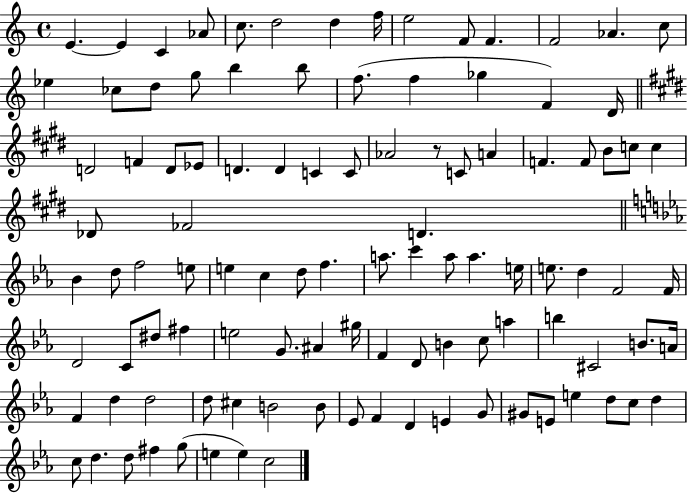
{
  \clef treble
  \time 4/4
  \defaultTimeSignature
  \key c \major
  e'4.~ e'4 c'4 aes'8 | c''8. d''2 d''4 f''16 | e''2 f'8 f'4. | f'2 aes'4. c''8 | \break ees''4 ces''8 d''8 g''8 b''4 b''8 | f''8.( f''4 ges''4 f'4) d'16 | \bar "||" \break \key e \major d'2 f'4 d'8 ees'8 | d'4. d'4 c'4 c'8 | aes'2 r8 c'8 a'4 | f'4. f'8 b'8 c''8 c''4 | \break des'8 fes'2 d'4. | \bar "||" \break \key c \minor bes'4 d''8 f''2 e''8 | e''4 c''4 d''8 f''4. | a''8. c'''4 a''8 a''4. e''16 | e''8. d''4 f'2 f'16 | \break d'2 c'8 dis''8 fis''4 | e''2 g'8. ais'4 gis''16 | f'4 d'8 b'4 c''8 a''4 | b''4 cis'2 b'8. a'16 | \break f'4 d''4 d''2 | d''8 cis''4 b'2 b'8 | ees'8 f'4 d'4 e'4 g'8 | gis'8 e'8 e''4 d''8 c''8 d''4 | \break c''8 d''4. d''8 fis''4 g''8( | e''4 e''4) c''2 | \bar "|."
}